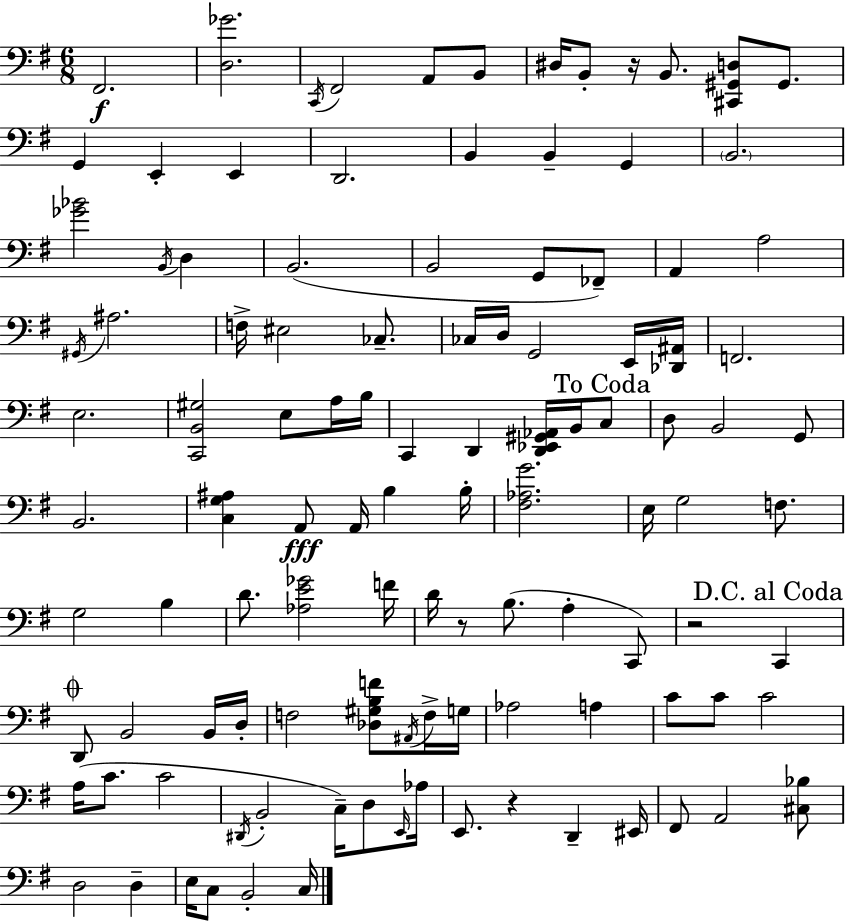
{
  \clef bass
  \numericTimeSignature
  \time 6/8
  \key e \minor
  fis,2.\f | <d ges'>2. | \acciaccatura { c,16 } fis,2 a,8 b,8 | dis16 b,8-. r16 b,8. <cis, gis, d>8 gis,8. | \break g,4 e,4-. e,4 | d,2. | b,4 b,4-- g,4 | \parenthesize b,2. | \break <ges' bes'>2 \acciaccatura { b,16 } d4 | b,2.( | b,2 g,8 fes,8--) | a,4 a2 | \break \acciaccatura { gis,16 } ais2. | f16-> eis2 ces8.-- | ces16 d16 g,2 e,16 <des, ais,>16 | f,2. | \break e2. | <c, b, gis>2 e8 a16 b16 | c,4 d,4 <d, ees, gis, aes,>16 b,16 c8 | \once \override Score.RehearsalMark.break-visibility = #begin-of-line-invisible \once \override Score.RehearsalMark.self-alignment-X = #RIGHT \mark "To Coda" d8 b,2 g,8 | \break b,2. | <c g ais>4 a,8\fff a,16 b4 b16-. | <fis aes g'>2. | e16 g2 f8. | \break g2 b4 | d'8. <aes e' ges'>2 f'16 | d'16 r8 b8.( a4-. c,8) | r2 c,4 | \break \once \override Score.RehearsalMark.break-visibility = #begin-of-line-invisible \once \override Score.RehearsalMark.self-alignment-X = #RIGHT \mark "D.C. al Coda" <>^\markup { \musicglyph "scripts.coda" } d,8 b,2 b,16 d16-. | f2 <des gis b f'>8 \acciaccatura { ais,16 } f16-> g16 | aes2 a4 | c'8 c'8 c'2 | \break a16( c'8. c'2 | \acciaccatura { dis,16 } b,2-. c16--) d8 \grace { e,16 } aes16 | e,8. r4 d,4-- eis,16 | fis,8 a,2 <cis bes>8 | \break d2 d4-- | e16 c8 b,2-. c16 | \bar "|."
}